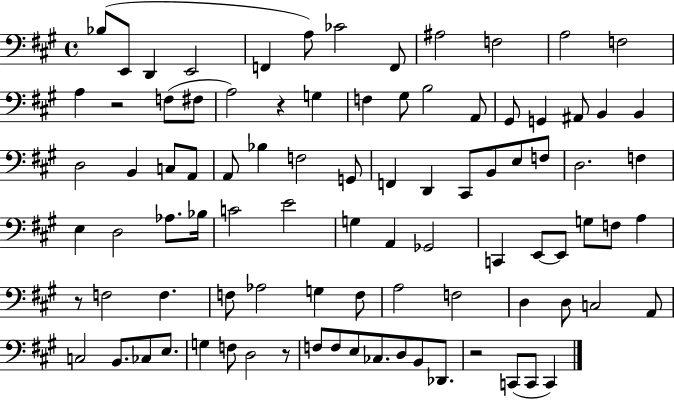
Bb3/e E2/e D2/q E2/h F2/q A3/e Cb4/h F2/e A#3/h F3/h A3/h F3/h A3/q R/h F3/e F#3/e A3/h R/q G3/q F3/q G#3/e B3/h A2/e G#2/e G2/q A#2/e B2/q B2/q D3/h B2/q C3/e A2/e A2/e Bb3/q F3/h G2/e F2/q D2/q C#2/e B2/e E3/e F3/e D3/h. F3/q E3/q D3/h Ab3/e. Bb3/s C4/h E4/h G3/q A2/q Gb2/h C2/q E2/e E2/e G3/e F3/e A3/q R/e F3/h F3/q. F3/e Ab3/h G3/q F3/e A3/h F3/h D3/q D3/e C3/h A2/e C3/h B2/e. Cb3/e E3/e. G3/q F3/e D3/h R/e F3/e F3/e E3/e Cb3/e. D3/e B2/e Db2/e. R/h C2/e C2/e C2/q